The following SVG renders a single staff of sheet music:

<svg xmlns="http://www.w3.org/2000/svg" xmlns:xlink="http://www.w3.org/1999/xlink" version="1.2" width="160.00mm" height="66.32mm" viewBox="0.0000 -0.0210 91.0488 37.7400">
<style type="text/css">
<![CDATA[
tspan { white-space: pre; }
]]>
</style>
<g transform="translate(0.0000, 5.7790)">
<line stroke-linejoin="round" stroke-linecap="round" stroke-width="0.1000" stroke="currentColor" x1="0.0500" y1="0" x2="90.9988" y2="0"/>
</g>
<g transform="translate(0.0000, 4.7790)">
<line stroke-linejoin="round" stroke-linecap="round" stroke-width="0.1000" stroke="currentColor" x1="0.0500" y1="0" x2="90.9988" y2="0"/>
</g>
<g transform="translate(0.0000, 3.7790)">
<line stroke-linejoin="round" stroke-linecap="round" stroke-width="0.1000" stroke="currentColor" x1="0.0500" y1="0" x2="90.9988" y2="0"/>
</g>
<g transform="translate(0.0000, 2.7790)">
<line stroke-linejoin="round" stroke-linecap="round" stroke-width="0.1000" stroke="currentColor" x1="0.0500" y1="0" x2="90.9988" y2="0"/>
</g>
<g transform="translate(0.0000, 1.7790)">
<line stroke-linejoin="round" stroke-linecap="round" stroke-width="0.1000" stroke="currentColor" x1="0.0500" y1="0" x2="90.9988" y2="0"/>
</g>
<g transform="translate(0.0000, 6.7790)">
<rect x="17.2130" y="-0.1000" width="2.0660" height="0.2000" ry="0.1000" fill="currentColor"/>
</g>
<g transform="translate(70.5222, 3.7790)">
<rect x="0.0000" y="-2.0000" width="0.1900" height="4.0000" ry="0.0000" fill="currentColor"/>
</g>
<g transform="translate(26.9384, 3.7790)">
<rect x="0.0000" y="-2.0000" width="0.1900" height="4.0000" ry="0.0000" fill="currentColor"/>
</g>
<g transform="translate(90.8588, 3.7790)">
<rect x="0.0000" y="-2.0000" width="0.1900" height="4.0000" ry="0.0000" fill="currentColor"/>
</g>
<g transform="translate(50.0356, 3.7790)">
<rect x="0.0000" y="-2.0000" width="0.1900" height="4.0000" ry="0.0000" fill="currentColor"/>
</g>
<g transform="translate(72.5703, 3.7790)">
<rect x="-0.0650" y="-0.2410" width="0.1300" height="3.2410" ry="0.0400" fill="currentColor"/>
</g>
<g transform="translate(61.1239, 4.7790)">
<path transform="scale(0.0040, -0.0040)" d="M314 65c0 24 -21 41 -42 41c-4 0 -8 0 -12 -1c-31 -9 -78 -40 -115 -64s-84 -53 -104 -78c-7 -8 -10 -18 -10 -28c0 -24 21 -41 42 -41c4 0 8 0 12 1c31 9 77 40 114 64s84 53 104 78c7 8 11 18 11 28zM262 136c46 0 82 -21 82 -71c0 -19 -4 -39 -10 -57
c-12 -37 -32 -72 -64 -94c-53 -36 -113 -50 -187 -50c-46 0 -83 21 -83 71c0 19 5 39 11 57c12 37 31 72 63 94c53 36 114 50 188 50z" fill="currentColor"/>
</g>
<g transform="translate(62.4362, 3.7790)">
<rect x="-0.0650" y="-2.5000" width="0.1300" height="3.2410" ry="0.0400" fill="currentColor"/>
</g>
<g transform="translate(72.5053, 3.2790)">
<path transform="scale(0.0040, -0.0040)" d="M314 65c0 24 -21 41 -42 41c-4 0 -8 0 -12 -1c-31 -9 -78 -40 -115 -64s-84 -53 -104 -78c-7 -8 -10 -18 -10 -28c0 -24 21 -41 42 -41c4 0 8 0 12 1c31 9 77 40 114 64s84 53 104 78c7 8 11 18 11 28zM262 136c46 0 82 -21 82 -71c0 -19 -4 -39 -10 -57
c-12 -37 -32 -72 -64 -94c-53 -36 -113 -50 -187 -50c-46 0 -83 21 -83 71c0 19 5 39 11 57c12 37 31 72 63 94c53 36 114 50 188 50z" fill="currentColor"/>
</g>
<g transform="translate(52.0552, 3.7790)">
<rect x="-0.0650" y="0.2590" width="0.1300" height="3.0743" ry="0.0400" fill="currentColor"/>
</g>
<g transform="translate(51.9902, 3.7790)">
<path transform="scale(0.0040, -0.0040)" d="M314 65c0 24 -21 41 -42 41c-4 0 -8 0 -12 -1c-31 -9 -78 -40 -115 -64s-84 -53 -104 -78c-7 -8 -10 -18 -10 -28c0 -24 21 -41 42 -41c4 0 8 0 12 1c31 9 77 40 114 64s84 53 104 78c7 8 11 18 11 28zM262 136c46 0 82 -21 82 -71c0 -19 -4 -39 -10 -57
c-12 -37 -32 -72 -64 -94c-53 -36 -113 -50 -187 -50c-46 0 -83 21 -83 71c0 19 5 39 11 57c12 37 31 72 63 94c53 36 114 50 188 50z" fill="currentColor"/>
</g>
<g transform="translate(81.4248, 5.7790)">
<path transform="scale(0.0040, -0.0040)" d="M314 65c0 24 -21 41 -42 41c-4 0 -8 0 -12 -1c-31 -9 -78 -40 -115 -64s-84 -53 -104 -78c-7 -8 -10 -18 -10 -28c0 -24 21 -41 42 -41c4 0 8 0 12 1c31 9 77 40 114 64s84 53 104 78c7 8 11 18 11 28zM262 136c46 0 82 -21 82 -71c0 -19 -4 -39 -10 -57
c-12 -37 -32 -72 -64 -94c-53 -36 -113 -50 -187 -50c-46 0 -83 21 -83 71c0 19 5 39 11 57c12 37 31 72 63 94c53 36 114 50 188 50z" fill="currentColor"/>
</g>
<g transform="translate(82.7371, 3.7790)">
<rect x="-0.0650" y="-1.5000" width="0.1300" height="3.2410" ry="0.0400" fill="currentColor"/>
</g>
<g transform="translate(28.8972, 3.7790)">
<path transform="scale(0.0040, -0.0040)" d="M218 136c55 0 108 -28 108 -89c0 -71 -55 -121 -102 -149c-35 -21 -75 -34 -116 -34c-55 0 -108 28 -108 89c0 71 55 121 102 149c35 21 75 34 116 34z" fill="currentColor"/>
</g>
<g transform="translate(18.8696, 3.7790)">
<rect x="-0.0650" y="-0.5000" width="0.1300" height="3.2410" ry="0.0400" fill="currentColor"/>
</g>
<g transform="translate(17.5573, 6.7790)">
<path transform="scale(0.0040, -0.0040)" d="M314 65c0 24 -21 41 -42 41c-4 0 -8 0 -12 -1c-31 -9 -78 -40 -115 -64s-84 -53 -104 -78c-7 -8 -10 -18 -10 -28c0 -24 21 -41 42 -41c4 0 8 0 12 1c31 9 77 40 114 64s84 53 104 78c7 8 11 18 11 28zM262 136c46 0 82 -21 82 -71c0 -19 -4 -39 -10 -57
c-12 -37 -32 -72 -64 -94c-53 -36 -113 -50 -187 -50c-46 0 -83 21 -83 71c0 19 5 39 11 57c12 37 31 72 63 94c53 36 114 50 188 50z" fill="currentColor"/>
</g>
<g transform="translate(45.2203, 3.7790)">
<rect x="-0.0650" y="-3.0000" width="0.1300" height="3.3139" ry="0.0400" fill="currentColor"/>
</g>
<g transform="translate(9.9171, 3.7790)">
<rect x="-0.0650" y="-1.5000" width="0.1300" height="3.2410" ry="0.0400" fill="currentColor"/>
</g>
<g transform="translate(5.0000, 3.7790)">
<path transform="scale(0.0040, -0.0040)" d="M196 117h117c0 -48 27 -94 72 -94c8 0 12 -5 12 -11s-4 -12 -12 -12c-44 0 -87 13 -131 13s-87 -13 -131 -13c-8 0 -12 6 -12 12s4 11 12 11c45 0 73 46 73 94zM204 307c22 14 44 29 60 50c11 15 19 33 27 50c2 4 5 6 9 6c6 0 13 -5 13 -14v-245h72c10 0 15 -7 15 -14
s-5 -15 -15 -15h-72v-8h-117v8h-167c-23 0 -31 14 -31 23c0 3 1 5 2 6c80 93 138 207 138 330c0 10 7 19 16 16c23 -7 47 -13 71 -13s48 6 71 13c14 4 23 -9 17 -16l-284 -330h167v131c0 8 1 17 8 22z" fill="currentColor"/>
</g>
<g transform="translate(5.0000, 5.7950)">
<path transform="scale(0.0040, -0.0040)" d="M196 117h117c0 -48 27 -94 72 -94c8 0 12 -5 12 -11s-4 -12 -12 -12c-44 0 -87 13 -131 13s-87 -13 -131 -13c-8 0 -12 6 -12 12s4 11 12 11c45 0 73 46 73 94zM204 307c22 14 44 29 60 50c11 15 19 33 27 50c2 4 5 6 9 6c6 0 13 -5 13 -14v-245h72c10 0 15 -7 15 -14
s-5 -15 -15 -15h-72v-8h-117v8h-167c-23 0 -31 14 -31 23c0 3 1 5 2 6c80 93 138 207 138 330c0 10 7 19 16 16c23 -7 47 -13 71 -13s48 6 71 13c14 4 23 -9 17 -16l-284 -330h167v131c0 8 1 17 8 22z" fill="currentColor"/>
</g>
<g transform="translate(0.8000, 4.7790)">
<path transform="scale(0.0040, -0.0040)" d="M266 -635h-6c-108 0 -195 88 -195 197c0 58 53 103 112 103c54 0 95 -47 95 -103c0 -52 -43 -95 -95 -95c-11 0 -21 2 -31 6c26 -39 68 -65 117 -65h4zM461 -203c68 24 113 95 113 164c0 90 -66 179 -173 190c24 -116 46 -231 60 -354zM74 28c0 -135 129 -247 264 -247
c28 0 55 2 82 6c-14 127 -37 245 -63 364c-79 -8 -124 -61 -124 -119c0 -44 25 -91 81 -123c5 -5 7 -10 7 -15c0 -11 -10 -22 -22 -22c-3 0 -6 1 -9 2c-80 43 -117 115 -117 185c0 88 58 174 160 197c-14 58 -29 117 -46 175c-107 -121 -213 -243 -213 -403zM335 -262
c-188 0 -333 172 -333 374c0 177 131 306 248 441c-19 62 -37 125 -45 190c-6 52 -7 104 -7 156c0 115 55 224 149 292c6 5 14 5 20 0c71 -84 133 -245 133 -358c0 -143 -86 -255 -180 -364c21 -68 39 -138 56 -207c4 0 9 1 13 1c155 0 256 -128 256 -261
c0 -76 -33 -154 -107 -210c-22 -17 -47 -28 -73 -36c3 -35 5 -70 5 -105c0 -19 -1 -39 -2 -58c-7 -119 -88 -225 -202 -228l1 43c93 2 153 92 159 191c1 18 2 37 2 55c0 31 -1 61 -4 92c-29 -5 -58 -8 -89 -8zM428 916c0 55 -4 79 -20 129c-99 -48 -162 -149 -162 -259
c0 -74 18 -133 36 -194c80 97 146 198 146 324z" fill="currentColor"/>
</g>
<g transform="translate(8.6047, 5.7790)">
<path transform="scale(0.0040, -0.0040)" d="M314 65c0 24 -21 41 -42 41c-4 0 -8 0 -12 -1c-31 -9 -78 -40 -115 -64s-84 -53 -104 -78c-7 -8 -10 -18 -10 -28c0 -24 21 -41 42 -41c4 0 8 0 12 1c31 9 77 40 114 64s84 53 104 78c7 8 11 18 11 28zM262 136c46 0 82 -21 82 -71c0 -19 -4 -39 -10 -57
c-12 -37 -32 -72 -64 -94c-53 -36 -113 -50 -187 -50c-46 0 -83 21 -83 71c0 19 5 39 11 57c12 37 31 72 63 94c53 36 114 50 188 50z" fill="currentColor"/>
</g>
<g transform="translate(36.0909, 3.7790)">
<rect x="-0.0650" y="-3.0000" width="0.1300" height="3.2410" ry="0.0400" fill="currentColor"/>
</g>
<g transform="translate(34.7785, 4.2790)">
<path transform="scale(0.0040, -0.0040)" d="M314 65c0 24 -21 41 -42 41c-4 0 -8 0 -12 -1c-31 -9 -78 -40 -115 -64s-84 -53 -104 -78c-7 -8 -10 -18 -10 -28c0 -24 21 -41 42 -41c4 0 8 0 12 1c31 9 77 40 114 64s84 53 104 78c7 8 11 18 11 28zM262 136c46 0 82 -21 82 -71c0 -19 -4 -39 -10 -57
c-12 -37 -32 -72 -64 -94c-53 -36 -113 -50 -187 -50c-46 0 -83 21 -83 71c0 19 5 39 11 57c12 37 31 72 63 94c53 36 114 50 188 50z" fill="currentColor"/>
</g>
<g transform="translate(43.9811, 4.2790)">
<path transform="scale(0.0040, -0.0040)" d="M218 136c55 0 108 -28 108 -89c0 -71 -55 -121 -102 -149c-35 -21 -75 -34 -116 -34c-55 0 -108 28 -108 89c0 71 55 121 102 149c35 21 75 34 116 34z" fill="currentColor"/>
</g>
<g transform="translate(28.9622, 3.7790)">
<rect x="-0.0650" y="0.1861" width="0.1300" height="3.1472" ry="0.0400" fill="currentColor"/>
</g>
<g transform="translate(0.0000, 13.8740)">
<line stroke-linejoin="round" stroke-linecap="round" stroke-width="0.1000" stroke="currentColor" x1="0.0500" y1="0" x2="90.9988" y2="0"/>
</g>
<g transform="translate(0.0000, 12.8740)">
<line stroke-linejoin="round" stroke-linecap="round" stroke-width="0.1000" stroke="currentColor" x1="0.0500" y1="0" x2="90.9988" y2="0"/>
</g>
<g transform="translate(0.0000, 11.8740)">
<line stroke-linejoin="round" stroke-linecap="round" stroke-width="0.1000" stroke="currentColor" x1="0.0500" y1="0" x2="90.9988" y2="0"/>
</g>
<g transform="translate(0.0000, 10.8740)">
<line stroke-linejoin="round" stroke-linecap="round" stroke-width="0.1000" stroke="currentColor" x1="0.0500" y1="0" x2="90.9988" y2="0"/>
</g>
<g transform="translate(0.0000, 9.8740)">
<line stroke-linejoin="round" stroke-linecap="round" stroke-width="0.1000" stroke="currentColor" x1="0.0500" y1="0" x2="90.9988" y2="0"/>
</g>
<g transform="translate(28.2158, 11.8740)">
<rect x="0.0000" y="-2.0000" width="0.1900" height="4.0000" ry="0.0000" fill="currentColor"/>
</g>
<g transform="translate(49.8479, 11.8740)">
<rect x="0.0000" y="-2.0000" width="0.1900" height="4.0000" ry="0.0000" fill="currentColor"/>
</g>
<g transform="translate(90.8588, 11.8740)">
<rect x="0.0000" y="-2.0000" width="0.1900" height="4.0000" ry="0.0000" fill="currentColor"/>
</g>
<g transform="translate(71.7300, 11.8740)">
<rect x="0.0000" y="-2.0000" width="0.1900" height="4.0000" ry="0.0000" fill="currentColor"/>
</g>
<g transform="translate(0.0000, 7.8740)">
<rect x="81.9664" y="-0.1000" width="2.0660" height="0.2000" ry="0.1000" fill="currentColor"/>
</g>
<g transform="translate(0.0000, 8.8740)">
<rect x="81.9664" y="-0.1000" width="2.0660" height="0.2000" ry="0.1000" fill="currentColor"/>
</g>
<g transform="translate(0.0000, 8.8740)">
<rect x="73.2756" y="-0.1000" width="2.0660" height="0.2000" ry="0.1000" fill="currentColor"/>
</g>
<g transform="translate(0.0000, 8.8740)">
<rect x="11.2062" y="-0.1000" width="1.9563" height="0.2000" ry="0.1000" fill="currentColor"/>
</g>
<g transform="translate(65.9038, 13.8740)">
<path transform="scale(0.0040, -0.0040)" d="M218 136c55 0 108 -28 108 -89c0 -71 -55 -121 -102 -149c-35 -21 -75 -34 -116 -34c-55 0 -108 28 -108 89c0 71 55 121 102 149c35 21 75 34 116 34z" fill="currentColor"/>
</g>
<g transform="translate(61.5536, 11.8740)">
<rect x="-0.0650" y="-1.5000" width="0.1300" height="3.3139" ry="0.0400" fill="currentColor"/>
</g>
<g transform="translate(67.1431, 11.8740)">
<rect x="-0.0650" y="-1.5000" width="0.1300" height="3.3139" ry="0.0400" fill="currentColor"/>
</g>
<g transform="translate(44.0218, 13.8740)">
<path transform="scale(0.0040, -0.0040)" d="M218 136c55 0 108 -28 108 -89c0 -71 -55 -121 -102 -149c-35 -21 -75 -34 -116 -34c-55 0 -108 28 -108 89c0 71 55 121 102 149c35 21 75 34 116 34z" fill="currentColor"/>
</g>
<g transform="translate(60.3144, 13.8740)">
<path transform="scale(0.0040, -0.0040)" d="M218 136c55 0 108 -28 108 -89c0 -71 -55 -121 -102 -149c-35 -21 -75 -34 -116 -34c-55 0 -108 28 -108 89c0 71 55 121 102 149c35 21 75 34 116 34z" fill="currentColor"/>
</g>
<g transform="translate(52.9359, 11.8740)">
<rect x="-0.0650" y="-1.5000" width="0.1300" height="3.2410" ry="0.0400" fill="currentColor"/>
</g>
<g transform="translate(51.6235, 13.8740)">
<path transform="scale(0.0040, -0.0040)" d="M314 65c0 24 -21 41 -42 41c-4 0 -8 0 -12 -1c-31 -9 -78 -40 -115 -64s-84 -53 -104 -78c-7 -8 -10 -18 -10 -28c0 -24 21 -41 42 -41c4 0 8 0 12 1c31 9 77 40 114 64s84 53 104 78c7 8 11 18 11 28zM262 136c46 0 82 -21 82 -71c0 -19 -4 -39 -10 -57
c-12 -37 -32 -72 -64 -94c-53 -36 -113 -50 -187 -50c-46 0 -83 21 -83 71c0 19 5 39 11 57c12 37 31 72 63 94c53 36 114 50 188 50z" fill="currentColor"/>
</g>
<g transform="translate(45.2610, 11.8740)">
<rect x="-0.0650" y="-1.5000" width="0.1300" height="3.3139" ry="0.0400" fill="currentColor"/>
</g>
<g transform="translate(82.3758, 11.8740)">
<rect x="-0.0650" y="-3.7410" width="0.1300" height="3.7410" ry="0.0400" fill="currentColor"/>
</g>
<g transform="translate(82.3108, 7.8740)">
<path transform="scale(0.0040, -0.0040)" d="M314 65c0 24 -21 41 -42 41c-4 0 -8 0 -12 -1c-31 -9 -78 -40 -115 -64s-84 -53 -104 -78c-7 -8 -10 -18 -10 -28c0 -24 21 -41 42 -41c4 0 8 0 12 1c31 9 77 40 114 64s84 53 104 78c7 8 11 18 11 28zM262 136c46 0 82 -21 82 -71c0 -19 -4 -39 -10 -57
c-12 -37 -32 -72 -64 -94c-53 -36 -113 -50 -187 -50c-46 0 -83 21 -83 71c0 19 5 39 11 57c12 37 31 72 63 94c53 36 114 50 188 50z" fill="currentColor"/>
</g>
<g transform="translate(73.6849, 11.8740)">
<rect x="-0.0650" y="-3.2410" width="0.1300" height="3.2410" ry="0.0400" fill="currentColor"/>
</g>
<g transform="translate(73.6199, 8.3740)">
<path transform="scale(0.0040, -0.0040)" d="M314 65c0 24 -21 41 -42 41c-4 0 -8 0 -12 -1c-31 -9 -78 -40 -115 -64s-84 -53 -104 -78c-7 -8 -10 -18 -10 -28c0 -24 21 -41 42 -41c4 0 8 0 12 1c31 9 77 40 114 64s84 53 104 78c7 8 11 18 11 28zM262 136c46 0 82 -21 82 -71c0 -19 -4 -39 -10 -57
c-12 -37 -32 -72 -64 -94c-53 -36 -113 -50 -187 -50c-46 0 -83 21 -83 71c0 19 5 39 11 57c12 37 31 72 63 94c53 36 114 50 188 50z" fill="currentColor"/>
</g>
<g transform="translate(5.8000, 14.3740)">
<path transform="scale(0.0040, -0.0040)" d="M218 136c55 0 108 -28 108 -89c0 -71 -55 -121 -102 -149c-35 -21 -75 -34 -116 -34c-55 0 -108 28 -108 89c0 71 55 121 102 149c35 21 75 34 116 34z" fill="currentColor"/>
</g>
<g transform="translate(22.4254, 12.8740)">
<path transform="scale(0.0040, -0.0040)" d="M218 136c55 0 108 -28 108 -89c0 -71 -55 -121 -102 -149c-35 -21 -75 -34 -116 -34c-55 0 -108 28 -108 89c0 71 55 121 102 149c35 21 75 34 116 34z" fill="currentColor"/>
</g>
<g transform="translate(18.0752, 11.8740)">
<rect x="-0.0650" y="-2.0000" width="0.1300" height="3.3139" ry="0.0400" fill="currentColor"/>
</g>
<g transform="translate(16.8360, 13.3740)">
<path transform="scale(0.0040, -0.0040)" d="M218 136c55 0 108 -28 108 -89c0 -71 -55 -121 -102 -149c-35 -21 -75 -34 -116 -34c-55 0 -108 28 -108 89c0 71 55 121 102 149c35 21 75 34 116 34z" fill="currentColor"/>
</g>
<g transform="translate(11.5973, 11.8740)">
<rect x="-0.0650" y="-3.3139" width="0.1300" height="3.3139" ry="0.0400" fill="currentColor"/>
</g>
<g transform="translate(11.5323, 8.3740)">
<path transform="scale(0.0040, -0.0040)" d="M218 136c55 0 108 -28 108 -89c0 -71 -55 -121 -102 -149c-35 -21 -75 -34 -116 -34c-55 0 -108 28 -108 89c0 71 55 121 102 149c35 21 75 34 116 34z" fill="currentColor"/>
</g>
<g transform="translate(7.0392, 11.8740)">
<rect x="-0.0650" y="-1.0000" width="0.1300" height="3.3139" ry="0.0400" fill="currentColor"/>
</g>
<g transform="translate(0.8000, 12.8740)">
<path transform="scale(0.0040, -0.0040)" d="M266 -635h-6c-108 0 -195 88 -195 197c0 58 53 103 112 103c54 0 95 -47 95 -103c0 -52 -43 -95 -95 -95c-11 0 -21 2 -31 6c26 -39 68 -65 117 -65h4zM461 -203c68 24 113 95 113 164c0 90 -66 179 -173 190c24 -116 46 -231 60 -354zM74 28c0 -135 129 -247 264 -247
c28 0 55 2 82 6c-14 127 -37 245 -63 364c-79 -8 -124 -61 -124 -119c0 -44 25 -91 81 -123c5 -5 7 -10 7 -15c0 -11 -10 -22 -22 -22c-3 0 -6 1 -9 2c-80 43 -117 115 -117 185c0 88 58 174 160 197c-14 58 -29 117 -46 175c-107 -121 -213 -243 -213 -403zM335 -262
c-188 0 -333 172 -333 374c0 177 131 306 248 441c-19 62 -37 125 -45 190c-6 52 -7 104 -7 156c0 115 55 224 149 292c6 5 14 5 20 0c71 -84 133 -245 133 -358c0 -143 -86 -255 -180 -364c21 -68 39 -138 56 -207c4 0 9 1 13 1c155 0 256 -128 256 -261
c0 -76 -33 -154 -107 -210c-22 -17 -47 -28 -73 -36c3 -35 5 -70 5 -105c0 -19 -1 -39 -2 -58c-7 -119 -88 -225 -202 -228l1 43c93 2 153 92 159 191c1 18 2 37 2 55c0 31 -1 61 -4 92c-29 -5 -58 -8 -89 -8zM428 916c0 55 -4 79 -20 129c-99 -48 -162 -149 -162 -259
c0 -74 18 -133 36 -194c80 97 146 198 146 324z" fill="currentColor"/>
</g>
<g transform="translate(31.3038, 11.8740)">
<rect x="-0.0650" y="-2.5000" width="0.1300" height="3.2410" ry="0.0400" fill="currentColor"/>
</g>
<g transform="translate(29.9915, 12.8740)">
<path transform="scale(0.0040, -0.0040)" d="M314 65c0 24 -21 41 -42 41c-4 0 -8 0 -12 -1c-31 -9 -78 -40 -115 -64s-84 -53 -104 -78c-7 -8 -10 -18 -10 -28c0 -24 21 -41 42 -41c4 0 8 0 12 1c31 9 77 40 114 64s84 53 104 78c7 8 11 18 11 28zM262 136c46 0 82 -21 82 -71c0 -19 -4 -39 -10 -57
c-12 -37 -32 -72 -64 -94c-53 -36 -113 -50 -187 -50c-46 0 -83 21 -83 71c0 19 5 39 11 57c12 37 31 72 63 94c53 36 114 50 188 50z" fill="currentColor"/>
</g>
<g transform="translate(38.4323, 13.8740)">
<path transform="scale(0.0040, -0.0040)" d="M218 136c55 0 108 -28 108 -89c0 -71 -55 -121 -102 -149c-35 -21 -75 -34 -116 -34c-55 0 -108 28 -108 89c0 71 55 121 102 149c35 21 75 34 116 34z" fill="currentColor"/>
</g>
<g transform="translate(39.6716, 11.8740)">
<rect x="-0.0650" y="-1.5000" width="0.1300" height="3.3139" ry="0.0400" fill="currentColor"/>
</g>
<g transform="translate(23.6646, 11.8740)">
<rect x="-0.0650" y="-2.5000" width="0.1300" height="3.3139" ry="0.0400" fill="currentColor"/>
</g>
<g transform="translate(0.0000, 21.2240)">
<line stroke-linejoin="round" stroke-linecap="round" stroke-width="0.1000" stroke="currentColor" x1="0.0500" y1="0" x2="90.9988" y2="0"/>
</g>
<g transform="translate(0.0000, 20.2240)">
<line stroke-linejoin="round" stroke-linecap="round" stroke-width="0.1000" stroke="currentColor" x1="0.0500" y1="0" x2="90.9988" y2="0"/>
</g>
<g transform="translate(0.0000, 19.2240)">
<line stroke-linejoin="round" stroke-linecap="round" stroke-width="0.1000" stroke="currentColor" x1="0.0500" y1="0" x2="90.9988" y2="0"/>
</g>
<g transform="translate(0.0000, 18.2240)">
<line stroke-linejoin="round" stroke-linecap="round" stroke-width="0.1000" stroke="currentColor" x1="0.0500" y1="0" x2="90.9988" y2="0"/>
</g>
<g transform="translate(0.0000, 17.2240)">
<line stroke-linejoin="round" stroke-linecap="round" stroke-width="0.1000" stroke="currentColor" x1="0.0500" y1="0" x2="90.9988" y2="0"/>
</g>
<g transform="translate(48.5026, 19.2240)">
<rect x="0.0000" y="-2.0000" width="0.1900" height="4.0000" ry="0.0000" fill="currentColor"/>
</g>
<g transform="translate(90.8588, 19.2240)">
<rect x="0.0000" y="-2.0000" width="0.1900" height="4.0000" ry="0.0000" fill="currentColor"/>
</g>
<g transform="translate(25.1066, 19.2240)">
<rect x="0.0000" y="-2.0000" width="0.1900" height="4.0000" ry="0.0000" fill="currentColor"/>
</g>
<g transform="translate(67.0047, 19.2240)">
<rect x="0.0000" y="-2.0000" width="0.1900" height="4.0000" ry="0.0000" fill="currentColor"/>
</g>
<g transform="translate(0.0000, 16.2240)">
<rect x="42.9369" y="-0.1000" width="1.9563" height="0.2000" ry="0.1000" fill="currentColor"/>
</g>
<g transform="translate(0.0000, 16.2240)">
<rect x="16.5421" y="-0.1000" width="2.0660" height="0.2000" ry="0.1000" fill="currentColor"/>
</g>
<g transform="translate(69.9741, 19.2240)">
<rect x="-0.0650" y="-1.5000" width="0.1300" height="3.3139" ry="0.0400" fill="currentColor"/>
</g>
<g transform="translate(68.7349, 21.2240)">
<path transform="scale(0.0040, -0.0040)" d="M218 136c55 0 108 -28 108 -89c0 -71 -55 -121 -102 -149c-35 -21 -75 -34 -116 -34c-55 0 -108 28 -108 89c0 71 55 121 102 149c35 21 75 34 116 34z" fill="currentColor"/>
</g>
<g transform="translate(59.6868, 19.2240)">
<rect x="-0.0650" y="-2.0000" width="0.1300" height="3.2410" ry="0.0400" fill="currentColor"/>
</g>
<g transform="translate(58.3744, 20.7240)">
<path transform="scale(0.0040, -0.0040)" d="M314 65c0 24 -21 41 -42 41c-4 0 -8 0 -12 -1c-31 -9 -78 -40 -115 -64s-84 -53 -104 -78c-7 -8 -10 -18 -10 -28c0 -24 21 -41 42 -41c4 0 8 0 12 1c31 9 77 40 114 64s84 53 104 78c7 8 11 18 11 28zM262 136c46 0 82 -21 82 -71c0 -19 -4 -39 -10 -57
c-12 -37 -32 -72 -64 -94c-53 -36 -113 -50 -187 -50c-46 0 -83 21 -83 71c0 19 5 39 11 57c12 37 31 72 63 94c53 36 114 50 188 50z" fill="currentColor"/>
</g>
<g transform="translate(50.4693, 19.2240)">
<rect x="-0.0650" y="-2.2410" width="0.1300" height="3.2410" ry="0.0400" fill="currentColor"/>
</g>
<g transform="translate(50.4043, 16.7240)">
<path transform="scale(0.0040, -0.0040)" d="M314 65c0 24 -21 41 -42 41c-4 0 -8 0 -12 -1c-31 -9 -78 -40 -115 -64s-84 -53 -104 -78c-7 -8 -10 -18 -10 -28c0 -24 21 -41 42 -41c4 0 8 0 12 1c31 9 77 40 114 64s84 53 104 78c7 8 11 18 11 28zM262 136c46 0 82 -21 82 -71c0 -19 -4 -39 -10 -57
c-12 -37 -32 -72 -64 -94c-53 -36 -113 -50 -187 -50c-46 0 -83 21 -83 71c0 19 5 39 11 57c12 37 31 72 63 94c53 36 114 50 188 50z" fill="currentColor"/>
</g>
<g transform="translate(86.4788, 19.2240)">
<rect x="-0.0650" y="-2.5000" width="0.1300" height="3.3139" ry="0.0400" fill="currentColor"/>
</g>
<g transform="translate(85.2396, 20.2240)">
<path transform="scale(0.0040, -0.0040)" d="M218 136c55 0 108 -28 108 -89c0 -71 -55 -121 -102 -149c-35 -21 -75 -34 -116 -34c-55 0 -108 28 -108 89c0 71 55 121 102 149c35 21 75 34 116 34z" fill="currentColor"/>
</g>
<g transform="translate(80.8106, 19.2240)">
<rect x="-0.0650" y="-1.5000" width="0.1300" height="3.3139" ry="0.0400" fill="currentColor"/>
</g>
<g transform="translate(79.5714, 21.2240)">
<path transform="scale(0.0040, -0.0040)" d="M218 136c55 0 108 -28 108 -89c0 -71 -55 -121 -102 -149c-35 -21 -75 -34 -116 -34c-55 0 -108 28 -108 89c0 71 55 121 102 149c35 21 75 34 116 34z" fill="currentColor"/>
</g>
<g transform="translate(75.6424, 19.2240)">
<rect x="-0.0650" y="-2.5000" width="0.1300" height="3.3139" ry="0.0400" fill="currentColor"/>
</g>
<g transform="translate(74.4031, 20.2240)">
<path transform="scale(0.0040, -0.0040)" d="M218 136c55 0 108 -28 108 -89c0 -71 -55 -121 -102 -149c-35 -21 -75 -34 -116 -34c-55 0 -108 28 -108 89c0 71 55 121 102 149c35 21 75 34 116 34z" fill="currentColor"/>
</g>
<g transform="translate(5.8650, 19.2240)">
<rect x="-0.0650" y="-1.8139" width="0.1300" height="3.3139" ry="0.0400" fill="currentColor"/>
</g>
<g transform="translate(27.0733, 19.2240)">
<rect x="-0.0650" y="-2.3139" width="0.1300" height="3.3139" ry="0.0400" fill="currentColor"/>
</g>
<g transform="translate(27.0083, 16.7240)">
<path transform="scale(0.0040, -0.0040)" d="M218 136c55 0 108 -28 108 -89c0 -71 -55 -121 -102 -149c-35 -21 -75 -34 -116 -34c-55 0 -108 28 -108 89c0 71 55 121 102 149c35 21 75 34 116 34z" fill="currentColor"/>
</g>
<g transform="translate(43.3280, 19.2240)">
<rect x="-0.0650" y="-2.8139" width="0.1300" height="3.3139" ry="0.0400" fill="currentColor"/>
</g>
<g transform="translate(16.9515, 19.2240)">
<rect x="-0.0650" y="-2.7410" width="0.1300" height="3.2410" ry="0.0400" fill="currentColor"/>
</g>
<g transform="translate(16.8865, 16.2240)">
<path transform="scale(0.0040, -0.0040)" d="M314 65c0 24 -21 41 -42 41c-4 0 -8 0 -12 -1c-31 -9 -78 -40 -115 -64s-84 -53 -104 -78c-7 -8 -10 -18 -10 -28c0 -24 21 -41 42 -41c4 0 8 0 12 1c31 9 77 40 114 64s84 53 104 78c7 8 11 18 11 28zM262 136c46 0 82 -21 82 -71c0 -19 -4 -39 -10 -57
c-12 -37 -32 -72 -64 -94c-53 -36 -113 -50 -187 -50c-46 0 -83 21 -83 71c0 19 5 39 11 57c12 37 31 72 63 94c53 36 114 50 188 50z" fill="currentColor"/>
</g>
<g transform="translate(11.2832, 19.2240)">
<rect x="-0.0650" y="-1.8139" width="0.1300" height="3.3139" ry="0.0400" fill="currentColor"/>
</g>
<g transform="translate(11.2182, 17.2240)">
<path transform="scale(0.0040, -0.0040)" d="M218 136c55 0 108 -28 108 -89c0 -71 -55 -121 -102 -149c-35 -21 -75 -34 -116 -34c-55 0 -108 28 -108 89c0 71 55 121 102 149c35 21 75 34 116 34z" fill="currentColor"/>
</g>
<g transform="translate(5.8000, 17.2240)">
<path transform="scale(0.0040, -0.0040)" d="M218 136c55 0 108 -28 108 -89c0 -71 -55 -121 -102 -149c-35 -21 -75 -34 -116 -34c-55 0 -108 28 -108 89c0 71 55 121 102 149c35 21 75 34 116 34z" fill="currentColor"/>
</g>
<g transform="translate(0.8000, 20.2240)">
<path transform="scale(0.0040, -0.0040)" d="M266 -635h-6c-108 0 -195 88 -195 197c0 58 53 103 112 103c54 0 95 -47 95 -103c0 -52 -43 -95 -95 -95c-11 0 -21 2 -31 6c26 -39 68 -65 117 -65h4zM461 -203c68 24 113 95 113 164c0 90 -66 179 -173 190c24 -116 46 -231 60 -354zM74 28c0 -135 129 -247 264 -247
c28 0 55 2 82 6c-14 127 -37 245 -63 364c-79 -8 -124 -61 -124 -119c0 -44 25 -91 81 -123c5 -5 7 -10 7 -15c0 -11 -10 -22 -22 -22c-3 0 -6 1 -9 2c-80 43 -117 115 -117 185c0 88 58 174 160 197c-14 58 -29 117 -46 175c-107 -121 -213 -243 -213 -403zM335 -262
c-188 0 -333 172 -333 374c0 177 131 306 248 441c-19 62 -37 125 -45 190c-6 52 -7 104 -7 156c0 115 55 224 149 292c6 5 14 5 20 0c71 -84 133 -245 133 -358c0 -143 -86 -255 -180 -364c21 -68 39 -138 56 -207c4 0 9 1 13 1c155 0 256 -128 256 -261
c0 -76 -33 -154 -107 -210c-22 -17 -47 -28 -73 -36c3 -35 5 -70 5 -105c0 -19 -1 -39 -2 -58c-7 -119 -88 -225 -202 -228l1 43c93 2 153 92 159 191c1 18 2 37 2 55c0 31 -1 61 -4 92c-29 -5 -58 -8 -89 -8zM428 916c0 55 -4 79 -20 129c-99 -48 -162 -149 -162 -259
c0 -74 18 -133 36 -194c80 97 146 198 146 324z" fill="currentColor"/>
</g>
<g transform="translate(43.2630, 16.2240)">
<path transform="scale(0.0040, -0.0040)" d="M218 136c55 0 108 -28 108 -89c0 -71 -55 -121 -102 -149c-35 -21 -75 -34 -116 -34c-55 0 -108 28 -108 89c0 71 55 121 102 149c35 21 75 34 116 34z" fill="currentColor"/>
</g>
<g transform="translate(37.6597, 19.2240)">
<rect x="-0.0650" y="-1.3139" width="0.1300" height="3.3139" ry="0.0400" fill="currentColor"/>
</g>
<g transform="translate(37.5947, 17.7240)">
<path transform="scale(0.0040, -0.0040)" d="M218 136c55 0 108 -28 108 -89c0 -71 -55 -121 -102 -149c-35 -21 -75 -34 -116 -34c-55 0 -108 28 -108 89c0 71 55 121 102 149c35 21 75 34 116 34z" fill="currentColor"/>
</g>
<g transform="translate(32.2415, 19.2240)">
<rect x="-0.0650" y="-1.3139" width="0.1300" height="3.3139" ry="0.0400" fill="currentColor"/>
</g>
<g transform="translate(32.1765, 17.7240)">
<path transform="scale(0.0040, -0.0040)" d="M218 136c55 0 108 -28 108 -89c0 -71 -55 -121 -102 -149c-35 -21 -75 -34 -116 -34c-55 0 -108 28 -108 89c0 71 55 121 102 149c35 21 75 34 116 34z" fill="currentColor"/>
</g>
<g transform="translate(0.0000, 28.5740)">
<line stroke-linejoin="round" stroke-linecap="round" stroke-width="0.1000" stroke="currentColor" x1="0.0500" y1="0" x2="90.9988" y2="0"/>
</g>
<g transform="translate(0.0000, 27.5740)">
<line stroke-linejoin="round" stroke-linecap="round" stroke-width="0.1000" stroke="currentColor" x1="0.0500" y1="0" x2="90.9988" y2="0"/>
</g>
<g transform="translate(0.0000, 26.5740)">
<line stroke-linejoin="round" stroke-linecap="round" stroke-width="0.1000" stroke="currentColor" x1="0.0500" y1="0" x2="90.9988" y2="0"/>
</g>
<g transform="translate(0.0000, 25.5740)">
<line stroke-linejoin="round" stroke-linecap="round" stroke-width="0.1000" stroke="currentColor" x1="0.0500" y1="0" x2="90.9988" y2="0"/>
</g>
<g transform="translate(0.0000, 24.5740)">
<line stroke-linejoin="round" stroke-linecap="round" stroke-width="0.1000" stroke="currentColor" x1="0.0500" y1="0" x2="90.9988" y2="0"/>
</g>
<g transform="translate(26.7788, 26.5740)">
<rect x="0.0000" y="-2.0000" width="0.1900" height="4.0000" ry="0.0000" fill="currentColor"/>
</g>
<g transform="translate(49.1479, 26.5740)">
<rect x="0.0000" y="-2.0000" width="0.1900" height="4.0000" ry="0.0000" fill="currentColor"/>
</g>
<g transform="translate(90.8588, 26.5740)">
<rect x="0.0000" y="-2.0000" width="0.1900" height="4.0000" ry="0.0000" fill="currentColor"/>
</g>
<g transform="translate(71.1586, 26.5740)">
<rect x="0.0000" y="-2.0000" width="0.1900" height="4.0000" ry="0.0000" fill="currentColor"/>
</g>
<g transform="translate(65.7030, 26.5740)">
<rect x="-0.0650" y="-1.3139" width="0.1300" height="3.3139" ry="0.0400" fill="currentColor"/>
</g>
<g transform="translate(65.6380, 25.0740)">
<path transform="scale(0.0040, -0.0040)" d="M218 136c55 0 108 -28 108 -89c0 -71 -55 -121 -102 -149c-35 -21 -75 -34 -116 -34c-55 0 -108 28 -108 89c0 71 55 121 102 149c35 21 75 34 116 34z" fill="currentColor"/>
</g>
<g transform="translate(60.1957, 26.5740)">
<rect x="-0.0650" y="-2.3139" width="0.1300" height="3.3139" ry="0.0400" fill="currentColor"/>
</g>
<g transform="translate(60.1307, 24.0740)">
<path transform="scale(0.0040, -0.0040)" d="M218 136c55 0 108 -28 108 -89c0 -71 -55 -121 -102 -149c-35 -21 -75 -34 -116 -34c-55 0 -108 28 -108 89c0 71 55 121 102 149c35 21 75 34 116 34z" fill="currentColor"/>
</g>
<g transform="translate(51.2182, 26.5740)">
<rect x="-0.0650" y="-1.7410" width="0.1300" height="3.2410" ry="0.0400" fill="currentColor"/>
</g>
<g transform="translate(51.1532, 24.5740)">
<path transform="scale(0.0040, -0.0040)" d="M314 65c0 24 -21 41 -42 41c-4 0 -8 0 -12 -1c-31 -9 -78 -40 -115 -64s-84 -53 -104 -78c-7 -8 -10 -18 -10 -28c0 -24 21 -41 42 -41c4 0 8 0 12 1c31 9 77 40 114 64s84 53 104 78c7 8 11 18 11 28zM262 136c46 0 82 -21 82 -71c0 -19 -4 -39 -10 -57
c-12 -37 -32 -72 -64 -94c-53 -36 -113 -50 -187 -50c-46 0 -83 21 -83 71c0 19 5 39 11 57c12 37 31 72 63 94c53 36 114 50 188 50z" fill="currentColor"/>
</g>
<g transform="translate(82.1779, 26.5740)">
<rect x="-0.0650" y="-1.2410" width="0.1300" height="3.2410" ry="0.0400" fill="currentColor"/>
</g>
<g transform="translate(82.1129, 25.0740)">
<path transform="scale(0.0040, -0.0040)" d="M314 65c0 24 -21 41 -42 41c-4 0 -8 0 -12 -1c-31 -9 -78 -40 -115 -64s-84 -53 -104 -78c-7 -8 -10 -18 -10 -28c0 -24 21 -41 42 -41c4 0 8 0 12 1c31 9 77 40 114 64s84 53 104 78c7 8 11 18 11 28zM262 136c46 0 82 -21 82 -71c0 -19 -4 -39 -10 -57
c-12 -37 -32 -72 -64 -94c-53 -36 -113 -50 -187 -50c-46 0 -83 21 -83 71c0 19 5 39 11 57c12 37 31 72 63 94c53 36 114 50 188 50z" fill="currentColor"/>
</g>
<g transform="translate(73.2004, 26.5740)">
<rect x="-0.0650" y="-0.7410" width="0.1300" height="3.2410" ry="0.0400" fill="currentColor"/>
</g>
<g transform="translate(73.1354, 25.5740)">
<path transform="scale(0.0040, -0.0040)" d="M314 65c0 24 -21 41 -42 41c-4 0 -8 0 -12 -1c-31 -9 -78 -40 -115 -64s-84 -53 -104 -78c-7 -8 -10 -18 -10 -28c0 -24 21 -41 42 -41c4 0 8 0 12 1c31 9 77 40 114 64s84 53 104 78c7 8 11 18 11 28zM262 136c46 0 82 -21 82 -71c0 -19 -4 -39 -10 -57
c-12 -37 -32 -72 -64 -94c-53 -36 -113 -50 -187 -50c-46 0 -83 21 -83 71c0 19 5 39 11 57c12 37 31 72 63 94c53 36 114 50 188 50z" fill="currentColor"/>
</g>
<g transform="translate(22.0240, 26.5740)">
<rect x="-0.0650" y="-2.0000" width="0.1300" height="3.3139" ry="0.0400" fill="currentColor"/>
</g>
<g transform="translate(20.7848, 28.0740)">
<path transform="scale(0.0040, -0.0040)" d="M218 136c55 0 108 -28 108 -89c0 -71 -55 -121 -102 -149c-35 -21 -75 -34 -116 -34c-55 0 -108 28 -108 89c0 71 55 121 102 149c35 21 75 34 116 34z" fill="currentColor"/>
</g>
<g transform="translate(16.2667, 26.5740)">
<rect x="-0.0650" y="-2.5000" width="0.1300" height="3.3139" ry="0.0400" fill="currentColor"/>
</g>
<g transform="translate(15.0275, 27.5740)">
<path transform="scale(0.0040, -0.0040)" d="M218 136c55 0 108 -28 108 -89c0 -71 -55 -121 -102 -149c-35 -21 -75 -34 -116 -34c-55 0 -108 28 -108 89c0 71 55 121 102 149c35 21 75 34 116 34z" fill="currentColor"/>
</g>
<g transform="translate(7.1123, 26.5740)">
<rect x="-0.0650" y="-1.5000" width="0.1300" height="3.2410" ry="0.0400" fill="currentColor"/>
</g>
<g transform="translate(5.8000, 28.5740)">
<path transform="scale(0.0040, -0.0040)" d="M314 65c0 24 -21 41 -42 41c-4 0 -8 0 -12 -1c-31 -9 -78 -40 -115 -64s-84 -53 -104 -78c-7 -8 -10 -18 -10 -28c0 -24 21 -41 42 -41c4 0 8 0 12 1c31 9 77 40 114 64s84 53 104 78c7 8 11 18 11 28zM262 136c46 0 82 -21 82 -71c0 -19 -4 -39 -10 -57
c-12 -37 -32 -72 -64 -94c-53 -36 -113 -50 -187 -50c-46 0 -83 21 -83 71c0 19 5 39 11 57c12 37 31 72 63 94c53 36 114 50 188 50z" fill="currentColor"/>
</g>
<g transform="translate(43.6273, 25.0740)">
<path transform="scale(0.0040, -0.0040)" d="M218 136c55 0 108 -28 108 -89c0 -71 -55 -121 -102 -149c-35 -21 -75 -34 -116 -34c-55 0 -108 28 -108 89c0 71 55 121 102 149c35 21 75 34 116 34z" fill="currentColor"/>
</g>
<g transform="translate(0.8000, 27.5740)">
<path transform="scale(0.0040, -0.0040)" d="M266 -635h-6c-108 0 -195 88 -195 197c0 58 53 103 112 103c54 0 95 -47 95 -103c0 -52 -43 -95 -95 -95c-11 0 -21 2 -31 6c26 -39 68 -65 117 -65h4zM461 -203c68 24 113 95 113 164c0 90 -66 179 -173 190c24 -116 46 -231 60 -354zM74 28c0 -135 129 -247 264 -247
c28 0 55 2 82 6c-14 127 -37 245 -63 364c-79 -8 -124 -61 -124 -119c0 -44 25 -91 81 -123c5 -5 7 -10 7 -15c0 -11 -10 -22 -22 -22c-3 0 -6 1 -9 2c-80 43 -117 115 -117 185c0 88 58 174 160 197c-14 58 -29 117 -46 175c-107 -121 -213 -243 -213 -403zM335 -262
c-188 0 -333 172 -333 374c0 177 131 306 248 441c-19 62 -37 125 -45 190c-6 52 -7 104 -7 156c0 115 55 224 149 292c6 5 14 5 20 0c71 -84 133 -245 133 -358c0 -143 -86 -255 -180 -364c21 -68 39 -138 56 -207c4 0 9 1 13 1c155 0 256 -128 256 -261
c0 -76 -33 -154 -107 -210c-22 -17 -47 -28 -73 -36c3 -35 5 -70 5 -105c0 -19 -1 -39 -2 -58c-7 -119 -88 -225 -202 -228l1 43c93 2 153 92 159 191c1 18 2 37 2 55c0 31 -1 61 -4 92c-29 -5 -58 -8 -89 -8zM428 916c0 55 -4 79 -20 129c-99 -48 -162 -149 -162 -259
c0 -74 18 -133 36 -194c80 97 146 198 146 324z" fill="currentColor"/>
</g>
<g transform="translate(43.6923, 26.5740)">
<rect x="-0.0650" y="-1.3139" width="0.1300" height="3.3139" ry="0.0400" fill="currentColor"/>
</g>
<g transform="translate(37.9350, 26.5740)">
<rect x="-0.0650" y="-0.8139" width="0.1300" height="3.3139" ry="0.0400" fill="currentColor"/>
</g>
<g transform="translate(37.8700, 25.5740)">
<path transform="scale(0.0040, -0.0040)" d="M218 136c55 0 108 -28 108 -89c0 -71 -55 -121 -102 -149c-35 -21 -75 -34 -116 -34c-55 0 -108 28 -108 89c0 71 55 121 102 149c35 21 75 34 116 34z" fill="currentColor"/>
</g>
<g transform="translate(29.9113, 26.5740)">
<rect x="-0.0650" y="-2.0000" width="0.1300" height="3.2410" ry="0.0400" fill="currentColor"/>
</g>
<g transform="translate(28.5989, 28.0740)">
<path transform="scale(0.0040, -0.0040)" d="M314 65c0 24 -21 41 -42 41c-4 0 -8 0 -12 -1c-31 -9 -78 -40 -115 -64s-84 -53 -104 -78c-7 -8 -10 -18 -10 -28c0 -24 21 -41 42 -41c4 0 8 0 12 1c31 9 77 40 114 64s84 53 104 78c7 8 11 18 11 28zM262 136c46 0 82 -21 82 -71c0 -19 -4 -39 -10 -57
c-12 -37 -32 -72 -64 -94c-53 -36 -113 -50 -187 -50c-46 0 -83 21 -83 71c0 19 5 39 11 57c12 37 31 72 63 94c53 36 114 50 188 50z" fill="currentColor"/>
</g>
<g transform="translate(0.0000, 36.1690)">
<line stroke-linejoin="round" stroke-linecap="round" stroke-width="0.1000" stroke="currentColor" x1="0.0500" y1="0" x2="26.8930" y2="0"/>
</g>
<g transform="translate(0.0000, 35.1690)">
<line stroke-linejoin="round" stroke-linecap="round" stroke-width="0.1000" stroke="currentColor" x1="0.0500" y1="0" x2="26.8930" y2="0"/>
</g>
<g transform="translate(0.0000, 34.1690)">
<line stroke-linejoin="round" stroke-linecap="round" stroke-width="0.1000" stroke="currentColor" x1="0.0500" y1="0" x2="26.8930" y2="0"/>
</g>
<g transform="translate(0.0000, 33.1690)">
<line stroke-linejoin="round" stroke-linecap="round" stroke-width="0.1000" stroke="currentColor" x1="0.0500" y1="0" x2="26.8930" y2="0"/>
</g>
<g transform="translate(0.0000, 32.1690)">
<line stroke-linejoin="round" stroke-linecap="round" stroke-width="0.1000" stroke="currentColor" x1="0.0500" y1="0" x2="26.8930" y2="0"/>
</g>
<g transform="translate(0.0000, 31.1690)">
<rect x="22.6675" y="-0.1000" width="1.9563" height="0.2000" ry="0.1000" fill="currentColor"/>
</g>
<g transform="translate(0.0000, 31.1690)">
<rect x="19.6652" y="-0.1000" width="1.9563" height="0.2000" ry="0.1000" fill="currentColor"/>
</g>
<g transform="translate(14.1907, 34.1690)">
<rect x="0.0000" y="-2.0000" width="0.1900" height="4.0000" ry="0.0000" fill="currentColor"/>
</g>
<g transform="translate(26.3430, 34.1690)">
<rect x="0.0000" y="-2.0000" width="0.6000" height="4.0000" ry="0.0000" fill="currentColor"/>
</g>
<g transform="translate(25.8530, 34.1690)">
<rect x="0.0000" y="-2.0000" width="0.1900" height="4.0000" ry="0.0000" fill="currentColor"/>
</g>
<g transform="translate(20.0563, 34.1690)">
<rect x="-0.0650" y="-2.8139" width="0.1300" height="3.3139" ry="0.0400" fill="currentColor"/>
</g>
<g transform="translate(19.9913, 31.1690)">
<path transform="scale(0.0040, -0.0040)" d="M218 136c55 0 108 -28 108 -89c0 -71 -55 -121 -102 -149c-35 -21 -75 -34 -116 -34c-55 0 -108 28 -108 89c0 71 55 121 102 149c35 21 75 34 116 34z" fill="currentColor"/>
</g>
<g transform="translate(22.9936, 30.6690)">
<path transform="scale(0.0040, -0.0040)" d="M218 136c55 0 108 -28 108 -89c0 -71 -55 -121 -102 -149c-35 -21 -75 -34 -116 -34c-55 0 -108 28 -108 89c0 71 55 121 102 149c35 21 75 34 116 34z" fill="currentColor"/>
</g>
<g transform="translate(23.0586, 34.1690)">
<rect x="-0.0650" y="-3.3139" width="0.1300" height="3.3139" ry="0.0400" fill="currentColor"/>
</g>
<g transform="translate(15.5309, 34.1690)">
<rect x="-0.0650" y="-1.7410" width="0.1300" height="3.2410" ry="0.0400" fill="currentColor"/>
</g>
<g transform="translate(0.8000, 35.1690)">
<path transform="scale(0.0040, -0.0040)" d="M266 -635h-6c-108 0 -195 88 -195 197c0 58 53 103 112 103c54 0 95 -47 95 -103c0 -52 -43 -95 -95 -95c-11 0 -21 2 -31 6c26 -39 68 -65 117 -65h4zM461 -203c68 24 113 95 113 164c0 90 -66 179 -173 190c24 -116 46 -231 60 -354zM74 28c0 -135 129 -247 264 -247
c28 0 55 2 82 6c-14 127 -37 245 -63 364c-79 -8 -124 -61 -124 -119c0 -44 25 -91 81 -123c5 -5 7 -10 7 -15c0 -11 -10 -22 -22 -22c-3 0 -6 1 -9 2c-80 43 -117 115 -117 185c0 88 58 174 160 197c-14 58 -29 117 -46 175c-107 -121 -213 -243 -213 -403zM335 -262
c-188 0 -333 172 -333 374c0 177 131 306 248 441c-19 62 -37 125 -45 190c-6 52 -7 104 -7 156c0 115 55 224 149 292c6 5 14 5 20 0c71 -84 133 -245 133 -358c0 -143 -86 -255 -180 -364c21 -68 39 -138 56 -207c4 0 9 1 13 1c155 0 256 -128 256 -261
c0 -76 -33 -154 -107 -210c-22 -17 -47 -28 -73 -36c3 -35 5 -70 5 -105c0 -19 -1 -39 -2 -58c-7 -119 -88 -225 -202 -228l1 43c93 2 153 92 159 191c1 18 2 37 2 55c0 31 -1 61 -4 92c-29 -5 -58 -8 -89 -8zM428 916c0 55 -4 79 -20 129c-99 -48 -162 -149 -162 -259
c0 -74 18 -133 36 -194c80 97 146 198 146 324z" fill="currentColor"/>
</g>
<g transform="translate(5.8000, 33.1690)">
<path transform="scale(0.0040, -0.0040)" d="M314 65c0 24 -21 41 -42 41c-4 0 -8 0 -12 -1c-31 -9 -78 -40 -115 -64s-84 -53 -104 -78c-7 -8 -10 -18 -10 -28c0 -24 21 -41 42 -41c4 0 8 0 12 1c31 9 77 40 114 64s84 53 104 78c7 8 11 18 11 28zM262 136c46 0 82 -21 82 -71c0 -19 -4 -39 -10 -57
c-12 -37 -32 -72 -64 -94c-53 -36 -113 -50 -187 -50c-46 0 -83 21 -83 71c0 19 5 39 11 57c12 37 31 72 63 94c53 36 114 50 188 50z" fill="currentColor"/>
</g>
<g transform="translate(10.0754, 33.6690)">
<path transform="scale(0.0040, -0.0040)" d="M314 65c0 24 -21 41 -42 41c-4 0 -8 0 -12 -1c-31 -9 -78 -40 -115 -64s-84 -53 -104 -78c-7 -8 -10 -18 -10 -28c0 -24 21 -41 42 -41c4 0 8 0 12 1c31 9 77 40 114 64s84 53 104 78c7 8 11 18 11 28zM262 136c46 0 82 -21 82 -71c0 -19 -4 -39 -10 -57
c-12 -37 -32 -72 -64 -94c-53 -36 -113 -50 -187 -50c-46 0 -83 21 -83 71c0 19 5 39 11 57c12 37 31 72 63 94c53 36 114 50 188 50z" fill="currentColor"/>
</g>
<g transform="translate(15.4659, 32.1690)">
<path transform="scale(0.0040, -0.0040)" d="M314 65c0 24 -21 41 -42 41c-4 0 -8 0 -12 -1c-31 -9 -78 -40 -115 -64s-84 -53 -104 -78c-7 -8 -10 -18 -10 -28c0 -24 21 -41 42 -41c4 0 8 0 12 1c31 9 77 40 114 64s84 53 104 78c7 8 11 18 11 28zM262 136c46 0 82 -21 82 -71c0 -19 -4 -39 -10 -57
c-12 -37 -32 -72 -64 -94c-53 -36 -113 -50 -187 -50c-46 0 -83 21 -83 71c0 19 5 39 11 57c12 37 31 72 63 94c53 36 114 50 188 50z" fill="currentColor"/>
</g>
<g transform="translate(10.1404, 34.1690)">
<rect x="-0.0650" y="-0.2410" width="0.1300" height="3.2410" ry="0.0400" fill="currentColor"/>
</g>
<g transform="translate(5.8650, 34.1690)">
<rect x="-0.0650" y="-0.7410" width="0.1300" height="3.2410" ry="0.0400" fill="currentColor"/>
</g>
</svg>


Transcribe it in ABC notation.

X:1
T:
M:4/4
L:1/8
K:C
E4 C4 | B2 A4 A2 | B4 G4 | c4 E4 |
D2 b2 F2 G2 | G4 E2 E2 | E4 E2 E2 | b4 c'4 |
f2 f2 a4 | g2 e2 e2 a2 | g4 F4 | E2 G2 E2 G2 |
E4 G2 F2 | F4 d2 e2 | f4 g2 e2 | d4 e4 |
d4 c4 | f4 a2 b2 |]